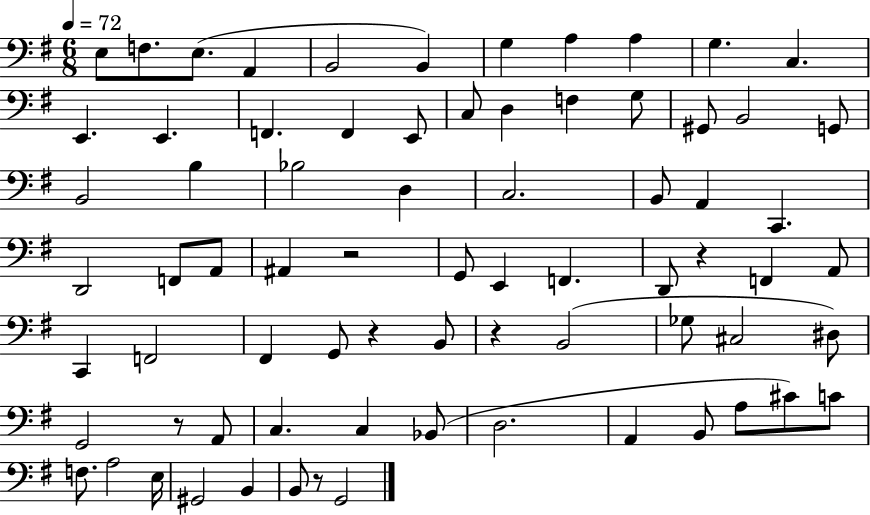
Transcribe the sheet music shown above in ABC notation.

X:1
T:
M:6/8
L:1/8
Q:1/4=72
K:G clef=bass
E, =F,3/2 (E,3/2 A,,2 | B,,4 B,,2) | G,2 A,2 A,2 | G,3 C,3 |
E,,3 E,,3 | =F,,3 =F,,2 E,, | C, D,2 =F,2 G, | ^G,, B,,4 =G,, |
B,,4 B,2 | _B,4 D,2 | C,6 | B,, A,,2 C,,3 |
D,,4 =F,, A,, | ^A,,2 z4 | G,, E,,2 =F,,3 | D,, z2 =F,,2 A,, |
C,,2 =F,,4 | F,,2 G,, z2 B,, | z2 (B,,4 | _G, ^C,4 ^D,) |
G,,4 z A,, | C,3 C,2 (_B,, | D,6 | A,,2 B,, A, ^C) =C |
=F,3/2 A,4 E,/2 | ^G,,4 B,,2 | B,, z G,,4 |]